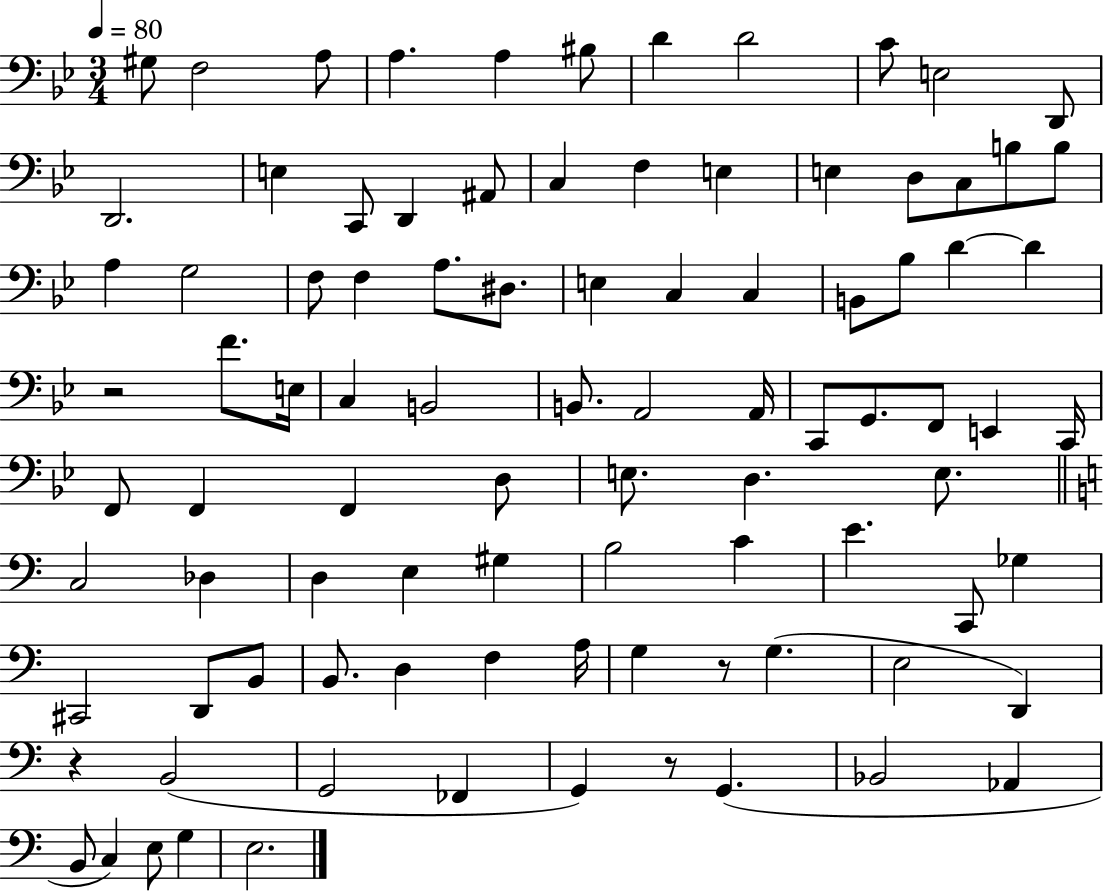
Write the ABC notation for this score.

X:1
T:
M:3/4
L:1/8
Q:1/4=80
K:Bb clef=bass
^G, F,4 A, | A,3 A,2 ^B, | D2 D4 | C =E,4 D,, |
D,,6 | =E,2 C,, D,,2 ^A,, | C,2 F,2 =E,2 | =E,2 D, C, =B, =B, |
A,2 G,4 | F, F,2 A,3/2 ^D,3/2 | =E,2 C,2 C,2 | =B,, _B, D2- D2 |
z4 F3/2 =E,/2 | C,2 =B,,4 | =B,,3/2 A,,4 A,,/2 | C,, G,,3/2 F,, =E,,2 C,,/2 |
F,, F,,2 F,,2 D, | =E,3/2 D,3 =E,3/2 ||
K:Am clef=bass
C,4 _D,2 | D,2 E,2 ^G,2 | B,4 C2 | E3 C,, _G,2 |
^C,,4 D,, B,, | B,,3/2 D,2 F,2 A,/2 | G,2 z (G,3 | E,4 D,,2) |
z2 (B,,4 | G,,4 _F,,2 | G,,2) z (G,,3 | _B,,4 _A,,2 |
B,, C,2) E, G,2 | E,6 |]